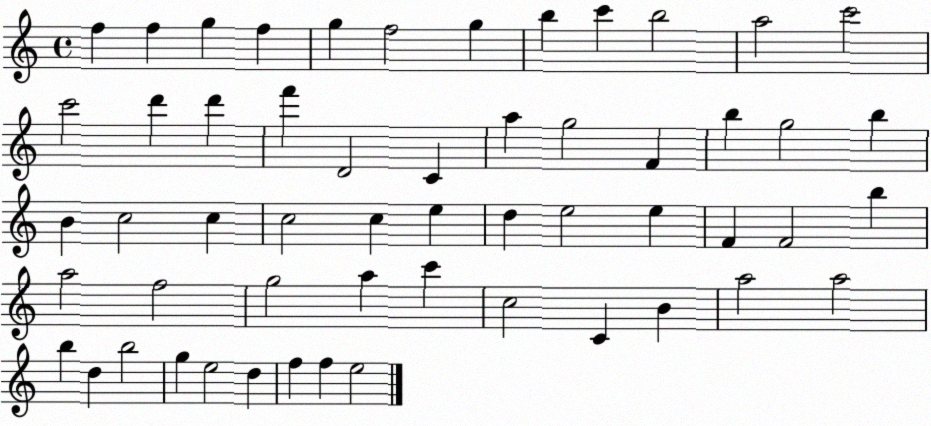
X:1
T:
M:C
L:1/8
K:C
f2 f2 g2 f2 | g2 f4 g2 | b2 c'2 b4 | a4 c'4 |
c'4 d'2 d'2 | f'2 D4 C2 | a2 g4 F2 | b2 g4 b2 |
B2 c4 c2 | c4 c2 e2 | d2 e4 e2 | F2 F4 b2 |
a4 f4 | g4 a2 c'2 | c4 C2 B2 | a4 a4 |
b2 d2 b4 | g2 e4 d2 | f2 f2 e4 |]